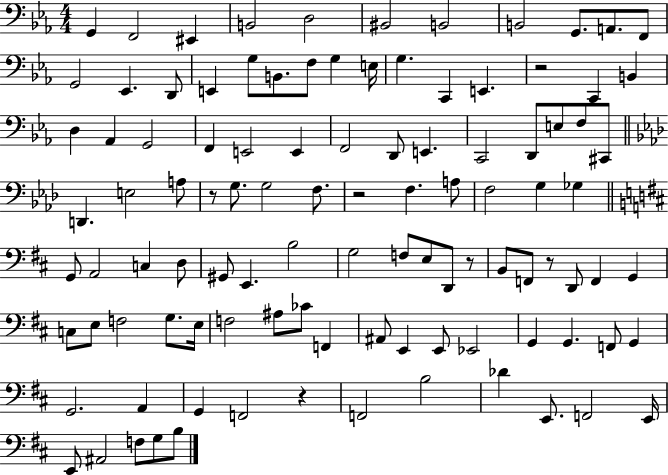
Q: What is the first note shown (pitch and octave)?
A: G2